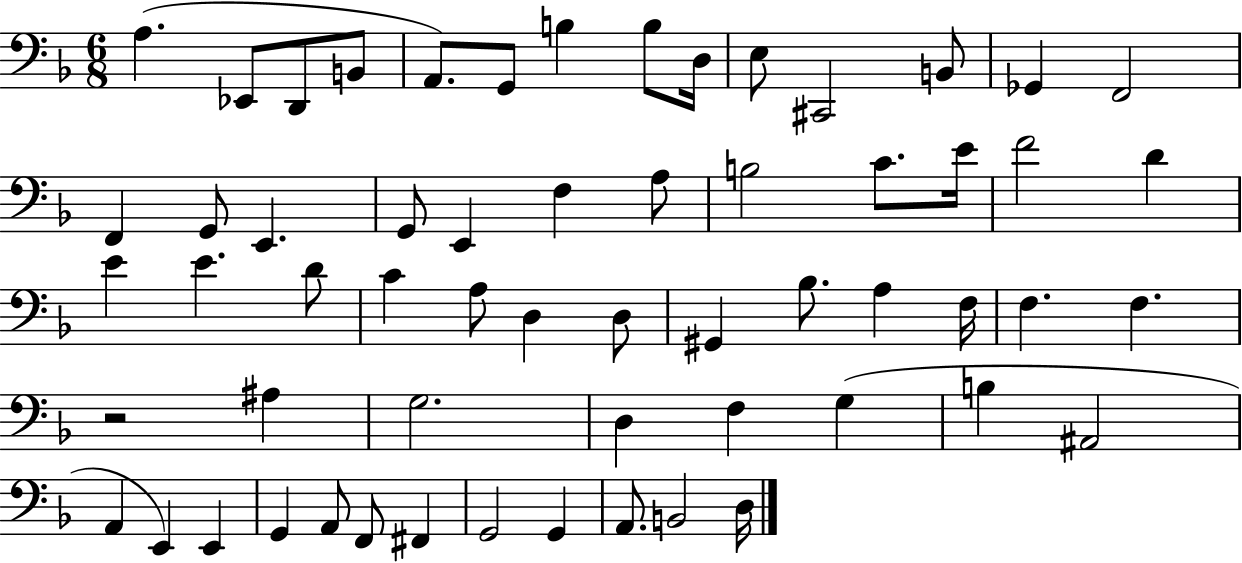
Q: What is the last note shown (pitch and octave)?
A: D3